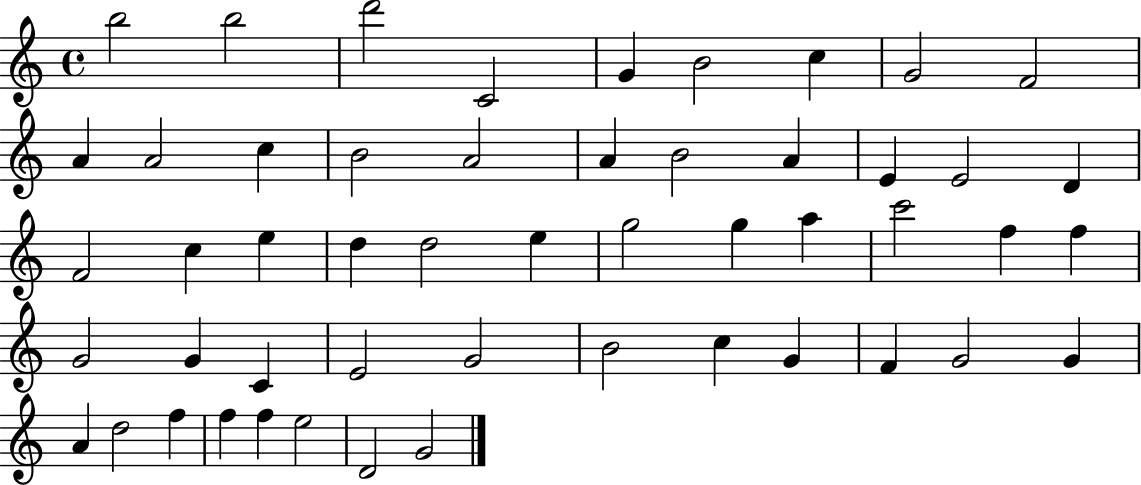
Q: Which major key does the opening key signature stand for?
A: C major